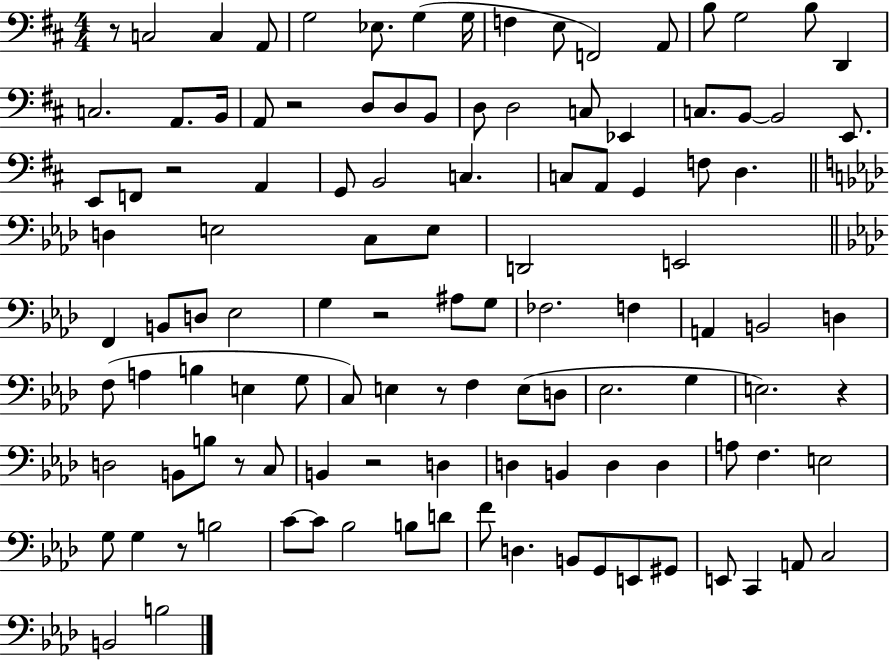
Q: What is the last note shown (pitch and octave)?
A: B3